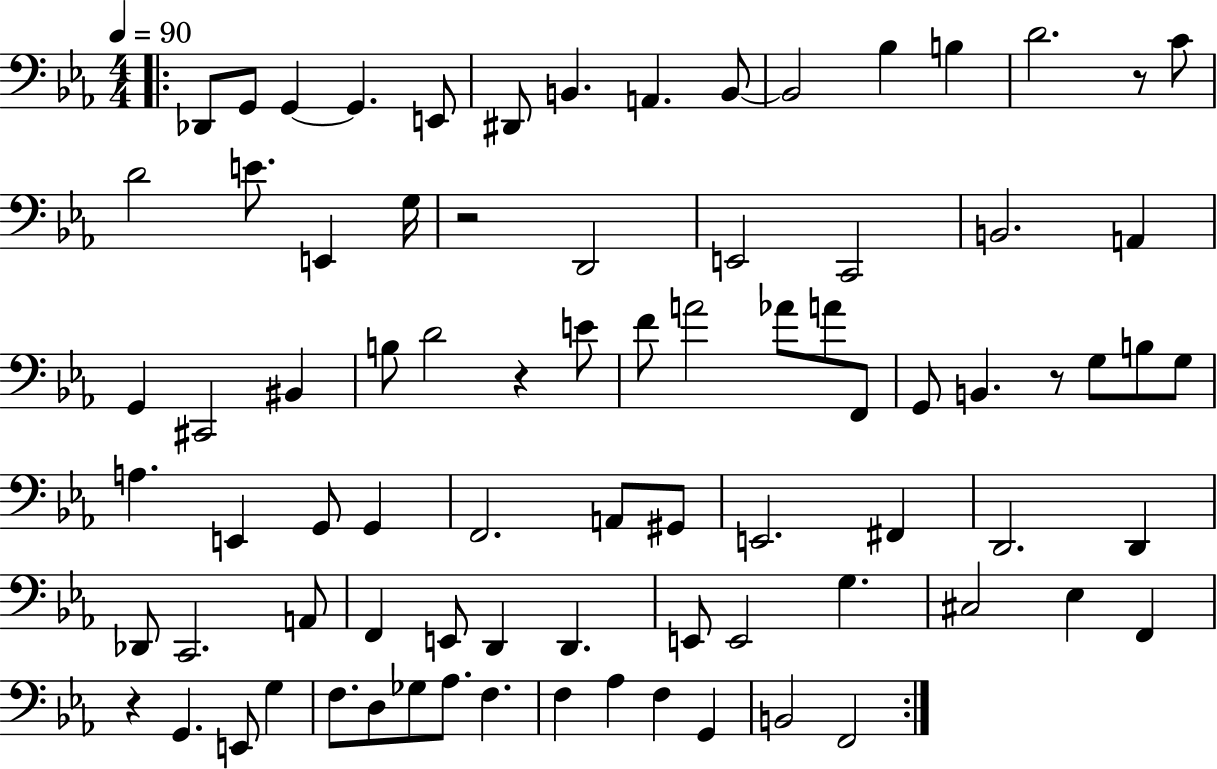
Db2/e G2/e G2/q G2/q. E2/e D#2/e B2/q. A2/q. B2/e B2/h Bb3/q B3/q D4/h. R/e C4/e D4/h E4/e. E2/q G3/s R/h D2/h E2/h C2/h B2/h. A2/q G2/q C#2/h B#2/q B3/e D4/h R/q E4/e F4/e A4/h Ab4/e A4/e F2/e G2/e B2/q. R/e G3/e B3/e G3/e A3/q. E2/q G2/e G2/q F2/h. A2/e G#2/e E2/h. F#2/q D2/h. D2/q Db2/e C2/h. A2/e F2/q E2/e D2/q D2/q. E2/e E2/h G3/q. C#3/h Eb3/q F2/q R/q G2/q. E2/e G3/q F3/e. D3/e Gb3/e Ab3/e. F3/q. F3/q Ab3/q F3/q G2/q B2/h F2/h